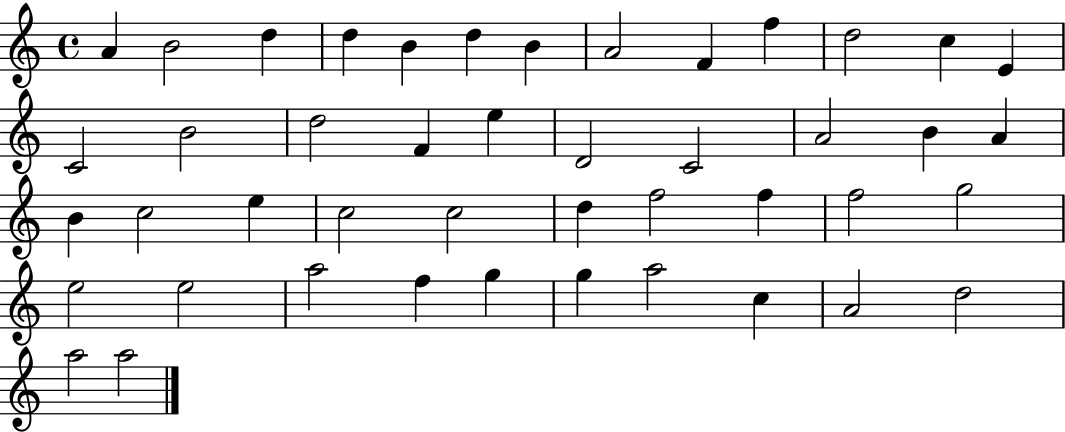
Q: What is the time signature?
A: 4/4